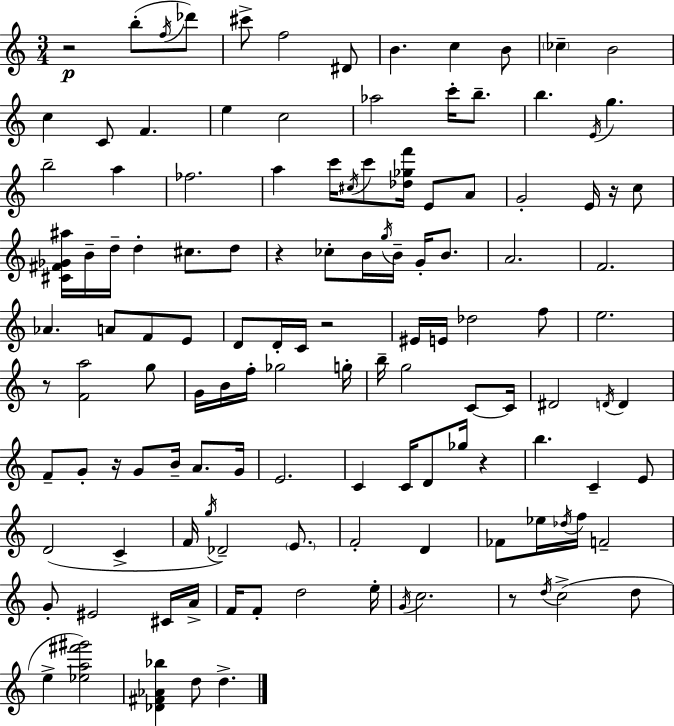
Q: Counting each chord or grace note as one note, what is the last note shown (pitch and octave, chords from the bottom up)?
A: D5